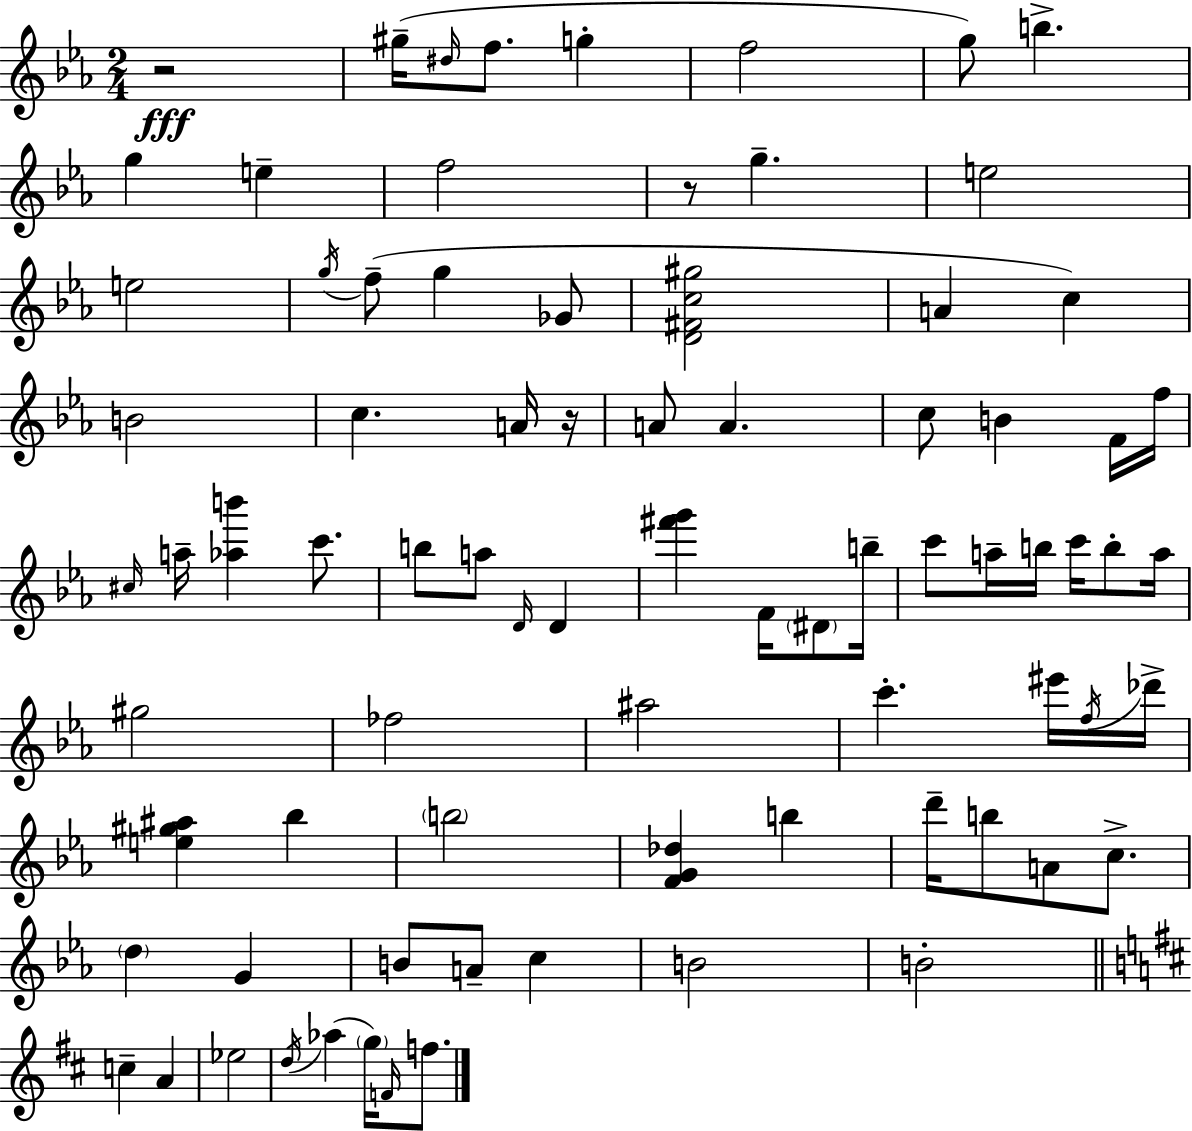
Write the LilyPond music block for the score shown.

{
  \clef treble
  \numericTimeSignature
  \time 2/4
  \key c \minor
  r2\fff | gis''16--( \grace { dis''16 } f''8. g''4-. | f''2 | g''8) b''4.-> | \break g''4 e''4-- | f''2 | r8 g''4.-- | e''2 | \break e''2 | \acciaccatura { g''16 } f''8--( g''4 ges'8 | <d' fis' c'' gis''>2 | a'4 c''4) | \break b'2 | c''4. a'16 r16 | a'8 a'4. | c''8 b'4 f'16 f''16 | \break \grace { cis''16 } a''16-- <aes'' b'''>4 c'''8. | b''8 a''8 \grace { d'16 } d'4 | <fis''' g'''>4 f'16 \parenthesize dis'8 b''16-- | c'''8 a''16-- b''16 c'''16 b''8-. a''16 | \break gis''2 | fes''2 | ais''2 | c'''4.-. eis'''16 \acciaccatura { f''16 } des'''16-> | \break <e'' gis'' ais''>4 bes''4 | \parenthesize b''2 | <f' g' des''>4 b''4 | d'''16-- b''8 a'8 c''8.-> | \break \parenthesize d''4 g'4 | b'8 a'8-- c''4 | b'2 | b'2-. | \break \bar "||" \break \key d \major c''4-- a'4 | ees''2 | \acciaccatura { d''16 }( aes''4 \parenthesize g''16) \grace { f'16 } f''8. | \bar "|."
}